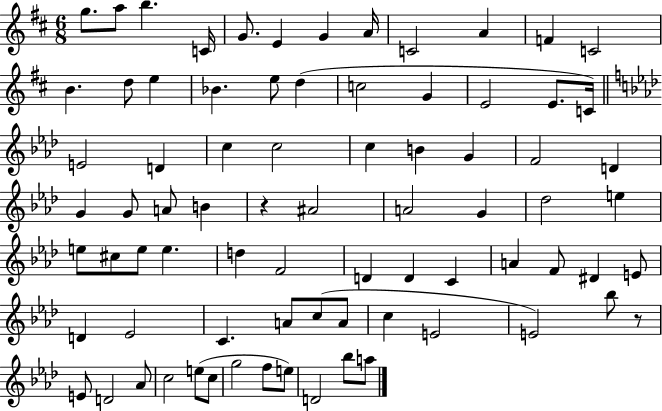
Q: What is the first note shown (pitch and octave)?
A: G5